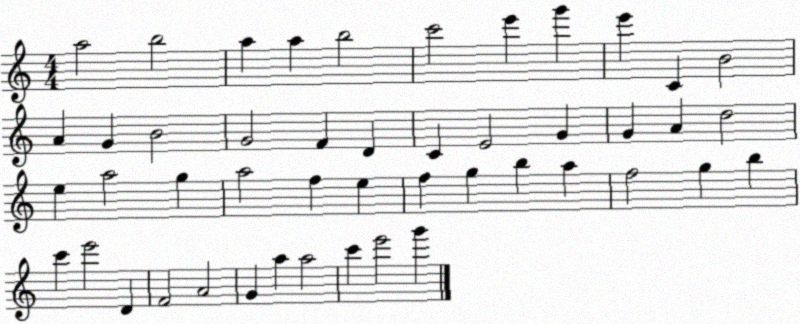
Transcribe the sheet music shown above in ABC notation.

X:1
T:
M:4/4
L:1/8
K:C
a4 b4 | a2 a2 b4 | c'4 e'2 g'2 | e'2 C2 B4 |
A2 G2 B4 | G4 F2 D2 | C2 E4 G2 | G2 A2 d4 |
e2 a4 g2 | a4 f2 e2 | f2 g2 b2 a2 | f4 g2 b2 |
c'2 e'4 D2 | F4 A4 | G2 a2 a4 | c'2 e'4 g'2 |]